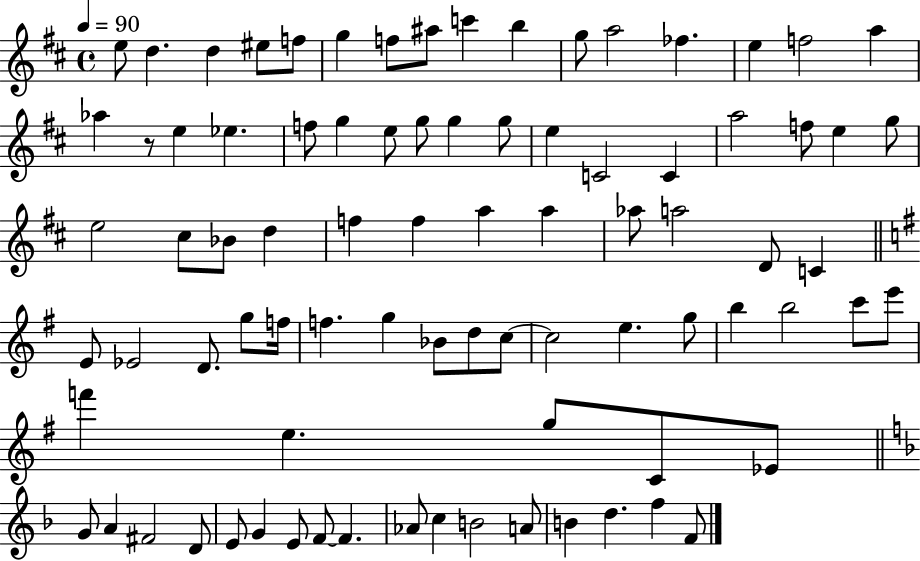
X:1
T:
M:C
L:1/8
Q:1/4=90
K:D
e d3 d2 ^e =f | g2 =f ^a =c'2 b2 | g a4 _f3 | e2 =f4 a2 |
_a2 z e2 _e3 | =f g2 e g g2 g | e2 =C4 =C2 | a4 =f e2 g |
e4 c _B d2 | =f2 =f2 a2 a2 | _a =a4 D =C2 ||
K:Em
E _E4 D3/2 g =f/2 | =f3 g2 _B d c- | c4 e3 g | b2 b4 c' e' |
=f'2 e3 g C _E ||
K:F
G A2 ^F4 D | E G2 E F- F3 | _A c2 =B4 =A | =B2 d3 f2 F |]